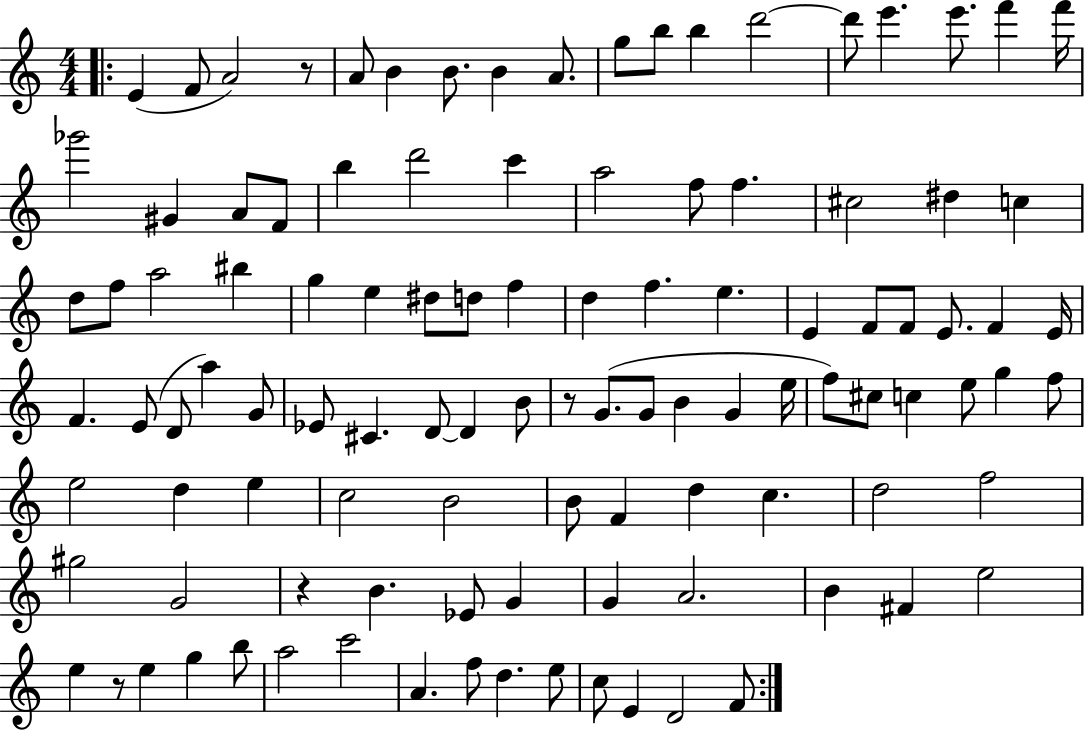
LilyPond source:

{
  \clef treble
  \numericTimeSignature
  \time 4/4
  \key c \major
  \repeat volta 2 { \bar ".|:" e'4( f'8 a'2) r8 | a'8 b'4 b'8. b'4 a'8. | g''8 b''8 b''4 d'''2~ | d'''8 e'''4. e'''8. f'''4 f'''16 | \break ges'''2 gis'4 a'8 f'8 | b''4 d'''2 c'''4 | a''2 f''8 f''4. | cis''2 dis''4 c''4 | \break d''8 f''8 a''2 bis''4 | g''4 e''4 dis''8 d''8 f''4 | d''4 f''4. e''4. | e'4 f'8 f'8 e'8. f'4 e'16 | \break f'4. e'8( d'8 a''4) g'8 | ees'8 cis'4. d'8~ d'4 b'8 | r8 g'8.( g'8 b'4 g'4 e''16 | f''8) cis''8 c''4 e''8 g''4 f''8 | \break e''2 d''4 e''4 | c''2 b'2 | b'8 f'4 d''4 c''4. | d''2 f''2 | \break gis''2 g'2 | r4 b'4. ees'8 g'4 | g'4 a'2. | b'4 fis'4 e''2 | \break e''4 r8 e''4 g''4 b''8 | a''2 c'''2 | a'4. f''8 d''4. e''8 | c''8 e'4 d'2 f'8 | \break }
}